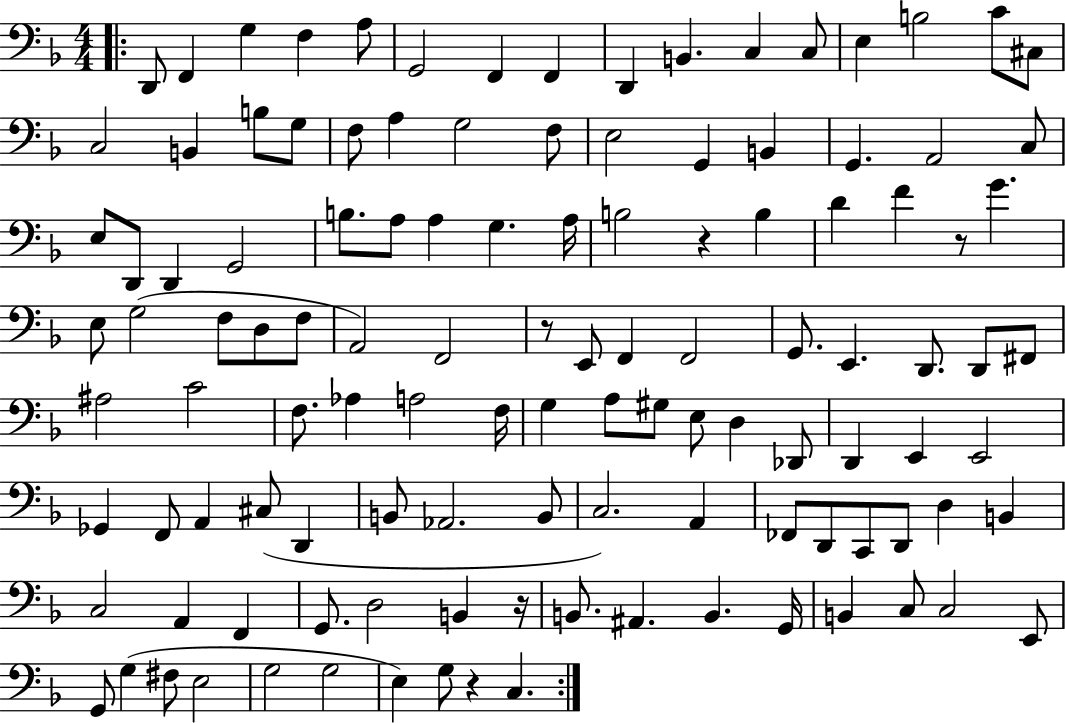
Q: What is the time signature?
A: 4/4